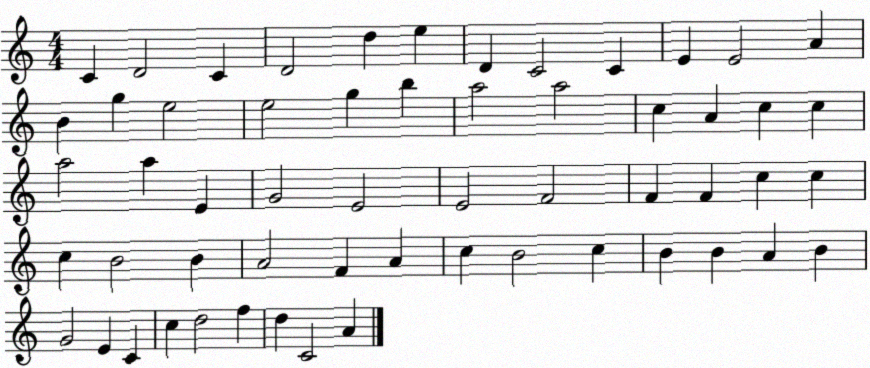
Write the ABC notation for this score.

X:1
T:
M:4/4
L:1/8
K:C
C2 D4 C2 | D4 d2 e2 | D2 C4 C2 | E2 E4 A2 |
B2 g2 e4 | e4 g2 b2 | a4 a4 | c2 A2 c2 c2 |
a4 a2 E2 | G4 E4 | E4 F4 | F2 F2 c2 c2 |
c2 B4 B2 | A4 F2 A2 | c2 B4 c2 | B2 B2 A2 B2 |
G4 E2 C2 | c2 d4 f2 | d2 C4 A2 |]